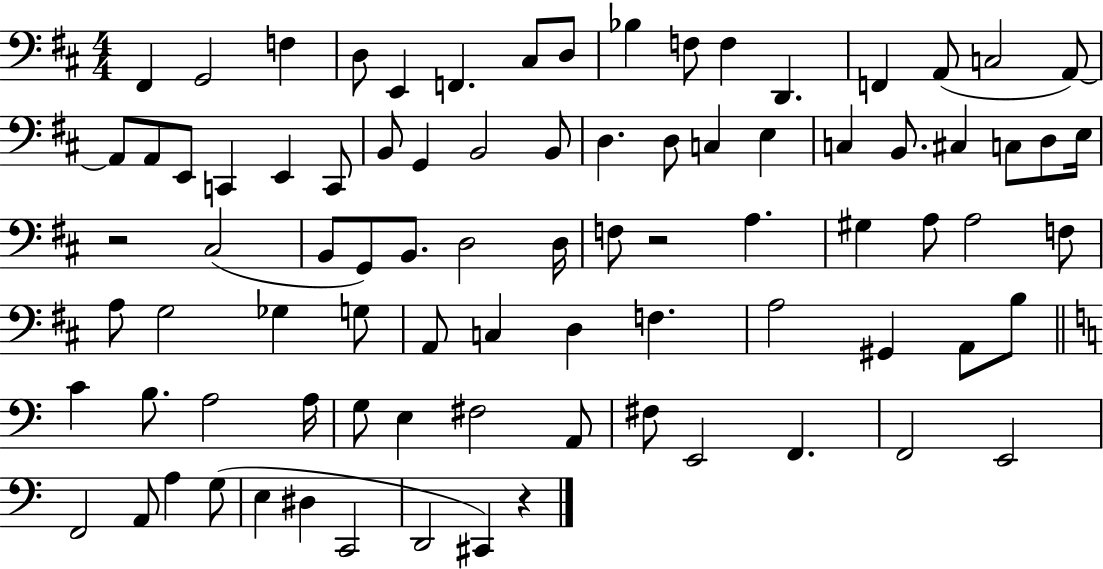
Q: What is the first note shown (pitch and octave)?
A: F#2